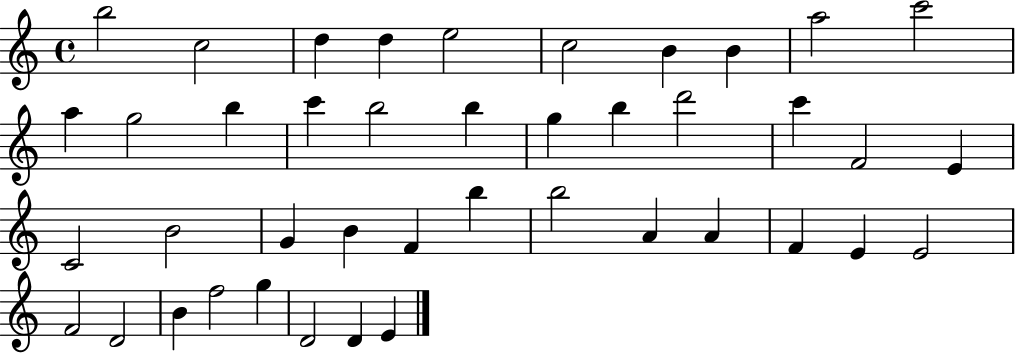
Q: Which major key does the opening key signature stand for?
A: C major